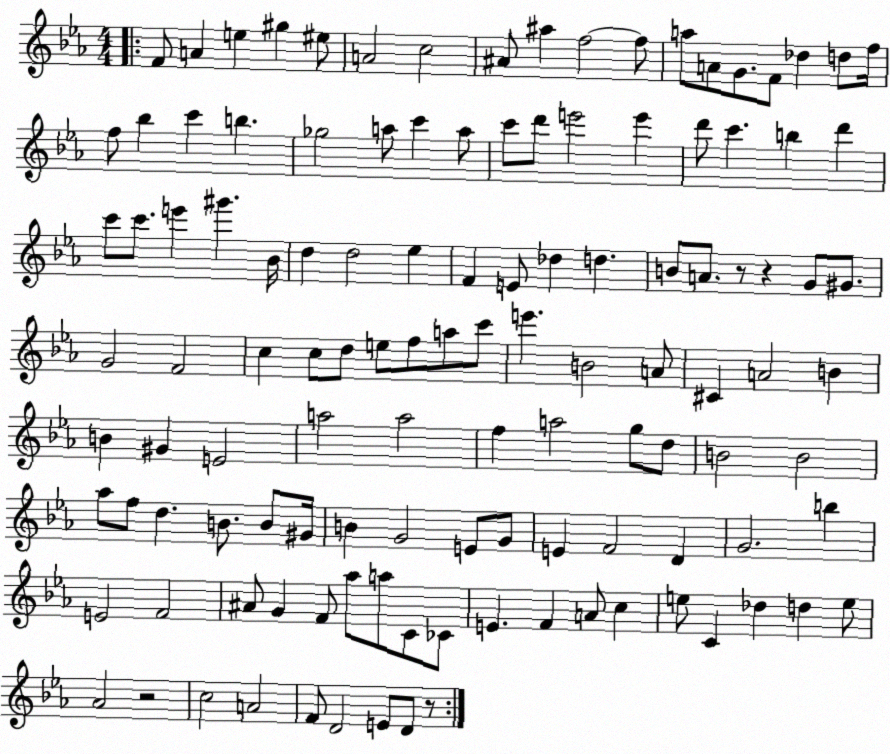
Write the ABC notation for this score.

X:1
T:
M:4/4
L:1/8
K:Eb
|: F =A2 =e2 ^g2 ^e | =A4 c4 | ^A ^a2 f4- f | =a =A G3/2 F _d2 =d f/2 |
f b2 c'2 =b3 | _g4 =a c'2 =a | c' d' =e'4 =e'2 | d' c'3 =b2 d'2 |
c' c'3/2 =e'2 ^g'3 B/2 | d2 d4 e2 | F2 =E _d2 =d3 | =B =A3/2 z z2 G ^G3/2 |
G4 F4 | c2 c d =e f =a c' | =e'3 =B4 =A | ^C2 =A4 =B2 |
=B2 ^G2 =E4 | =a4 =a4 | f2 =a4 g d | =B4 =B4 |
a f d3 =B3/2 =B ^G/2 | =B2 G4 =E G | =E2 F4 D2 | G6 =b2 |
=E4 F4 | ^A G2 F _a =a C _C | =E3 F2 =A c2 | =e C2 _d2 =d2 =e |
A4 z4 | c4 =A4 | F D4 =E D z :|